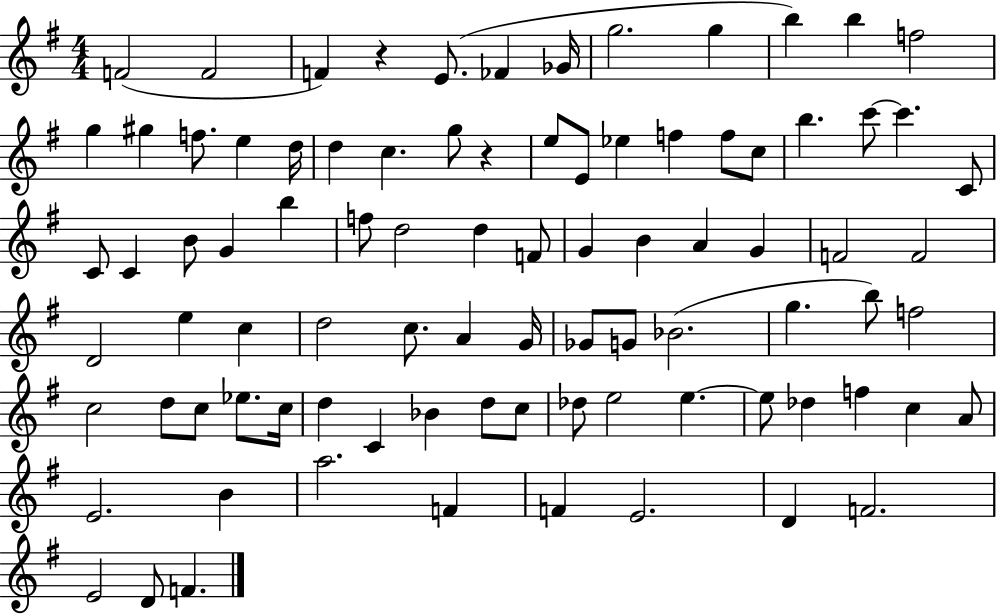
X:1
T:
M:4/4
L:1/8
K:G
(=F4 =F4 | =F2) z2 (E3/2 _F2 _G/2 | g6 g2 | b2) b2 =f4 |
g2 ^g2 =f3/2 e2 d/2 | d2 c3 g z2 | e E _e2 =f2 =f c | b3 c'- c'3 C |
C C2 B G2 b2 | =f d4 d2 =F | G2 B2 A2 G2 | =F4 =F4 |
D4 e2 c2 | d4 c3/2 A2 G/2 | _G =G (_B6 | g3 b) =f4 |
c4 d c _e3/2 c/2 | d2 C2 _B2 d c | _d e4 e3- | e _d2 =f2 c2 A |
E6 B2 | a6 =F2 | =F2 E6 | D2 =F6 |
E4 D =F3 |]